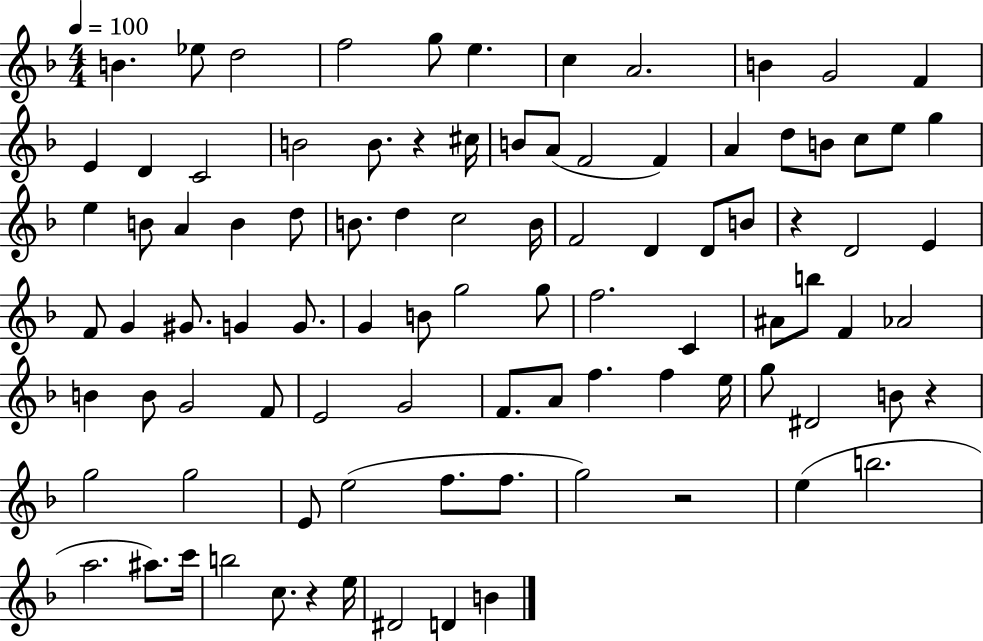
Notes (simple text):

B4/q. Eb5/e D5/h F5/h G5/e E5/q. C5/q A4/h. B4/q G4/h F4/q E4/q D4/q C4/h B4/h B4/e. R/q C#5/s B4/e A4/e F4/h F4/q A4/q D5/e B4/e C5/e E5/e G5/q E5/q B4/e A4/q B4/q D5/e B4/e. D5/q C5/h B4/s F4/h D4/q D4/e B4/e R/q D4/h E4/q F4/e G4/q G#4/e. G4/q G4/e. G4/q B4/e G5/h G5/e F5/h. C4/q A#4/e B5/e F4/q Ab4/h B4/q B4/e G4/h F4/e E4/h G4/h F4/e. A4/e F5/q. F5/q E5/s G5/e D#4/h B4/e R/q G5/h G5/h E4/e E5/h F5/e. F5/e. G5/h R/h E5/q B5/h. A5/h. A#5/e. C6/s B5/h C5/e. R/q E5/s D#4/h D4/q B4/q